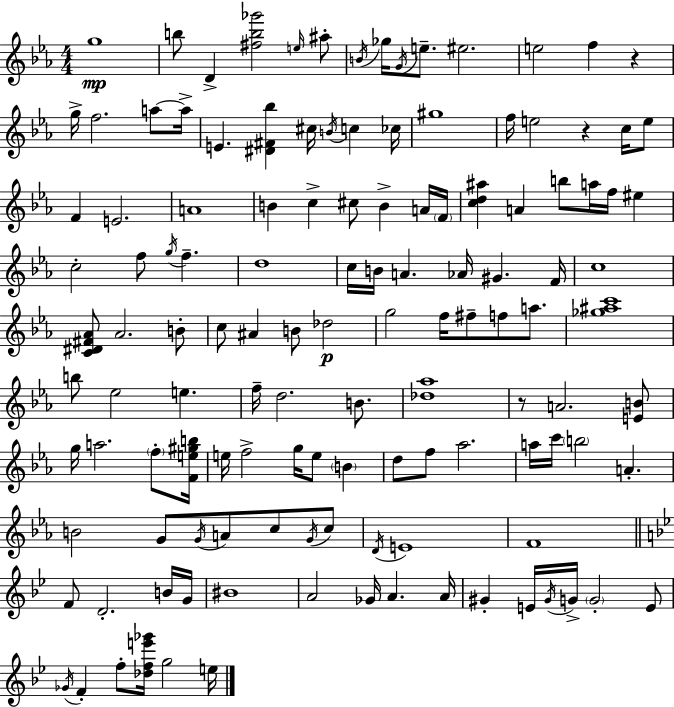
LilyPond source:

{
  \clef treble
  \numericTimeSignature
  \time 4/4
  \key c \minor
  g''1\mp | b''8 d'4-> <fis'' b'' ges'''>2 \grace { e''16 } ais''8-. | \acciaccatura { b'16 } ges''16 \acciaccatura { g'16 } e''8.-- eis''2. | e''2 f''4 r4 | \break g''16-> f''2. a''8~ a''16-> | e'4. <dis' fis' bes''>4 cis''16 \acciaccatura { b'16 } c''4 ces''16 | gis''1 | f''16 e''2 r4 c''16 e''8 | \break f'4 e'2. | a'1 | b'4 c''4-> cis''8 b'4-> a'16 \parenthesize f'16 | <c'' d'' ais''>4 a'4 b''8 a''16 f''16 eis''4 | \break c''2-. f''8 \acciaccatura { g''16 } f''4.-- | d''1 | c''16 b'16 a'4. aes'16 gis'4. f'16 | c''1 | \break <c' dis' fis' aes'>8 aes'2. b'8-. | c''8 ais'4 b'8 des''2\p | g''2 f''16 fis''8-- f''8 a''8. | <ges'' ais'' c'''>1 | \break b''8 ees''2 e''4. | f''16-- d''2. b'8. | <des'' aes''>1 | r8 a'2. <e' b'>8 | \break g''16 a''2. \parenthesize f''8-. <f' e'' gis'' b''>16 | e''16 f''2-> g''16 e''8 \parenthesize b'4 | d''8 f''8 aes''2. | a''16 c'''16 \parenthesize b''2 a'4.-. | \break b'2 g'8 \acciaccatura { g'16 } a'8 c''8 \acciaccatura { g'16 } c''8 | \acciaccatura { d'16 } e'1 | f'1 | \bar "||" \break \key g \minor f'8 d'2.-. b'16 g'16 | bis'1 | a'2 ges'16 a'4. a'16 | gis'4-. e'16 \acciaccatura { gis'16 } g'16-> \parenthesize g'2-. e'8 | \break \acciaccatura { ges'16 } f'4-. f''8-. <des'' f'' e''' ges'''>16 g''2 e''16 | \bar "|."
}